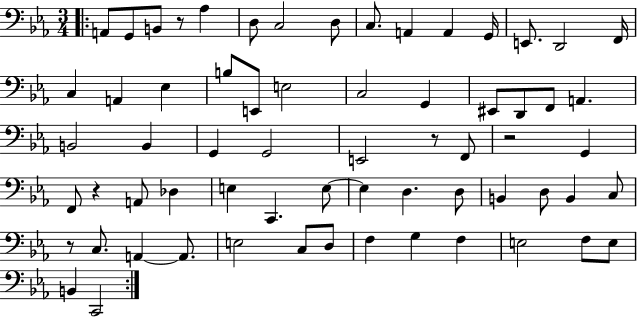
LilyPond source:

{
  \clef bass
  \numericTimeSignature
  \time 3/4
  \key ees \major
  \repeat volta 2 { \bar ".|:" a,8 g,8 b,8 r8 aes4 | d8 c2 d8 | c8. a,4 a,4 g,16 | e,8. d,2 f,16 | \break c4 a,4 ees4 | b8 e,8 e2 | c2 g,4 | eis,8 d,8 f,8 a,4. | \break b,2 b,4 | g,4 g,2 | e,2 r8 f,8 | r2 g,4 | \break f,8 r4 a,8 des4 | e4 c,4. e8~ | e4 d4. d8 | b,4 d8 b,4 c8 | \break r8 c8. a,4~ a,8. | e2 c8 d8 | f4 g4 f4 | e2 f8 e8 | \break b,4 c,2 | }
}